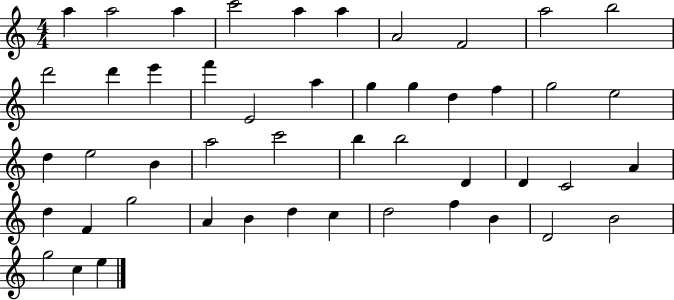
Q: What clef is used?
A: treble